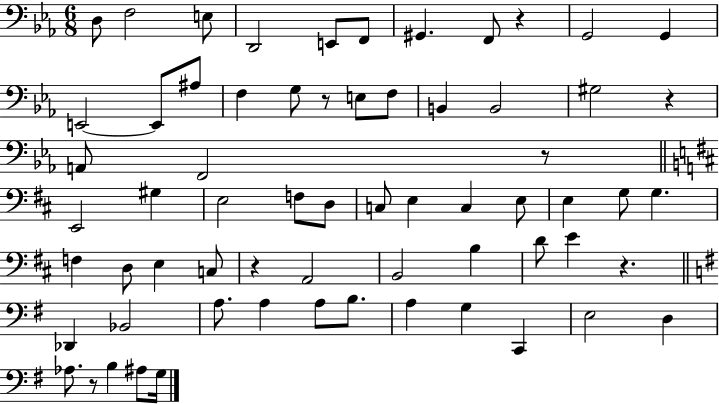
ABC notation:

X:1
T:
M:6/8
L:1/8
K:Eb clef=bass
D, F,4 =E, | D,,4 =E,, F,, | ^G,,3 F,, z2 | G,,4 G,,2 |
=E,,4- =E,, ^A, | F,2 G, z =E, F, | =B,,2 =B,,4 | ^G,4 z2 |
=A,, F,,4 z ||
K:Bm clef=bass
E,,4 ^G,2 | E,4 =F, D, | =C, E,2 =C,2 E, | E,2 G, G,3 |
=F,2 D, E,2 =C, | z2 A,,4 | B,,4 B,2 | D E2 z3 ||
K:Em clef=bass
_D,,2 _B,,4 | A,3/2 A,2 A, B,3/2 | A,2 G,2 C,,2 | E,4 D,2 |
_A,3/2 z B,2 ^A, G,/2 |]